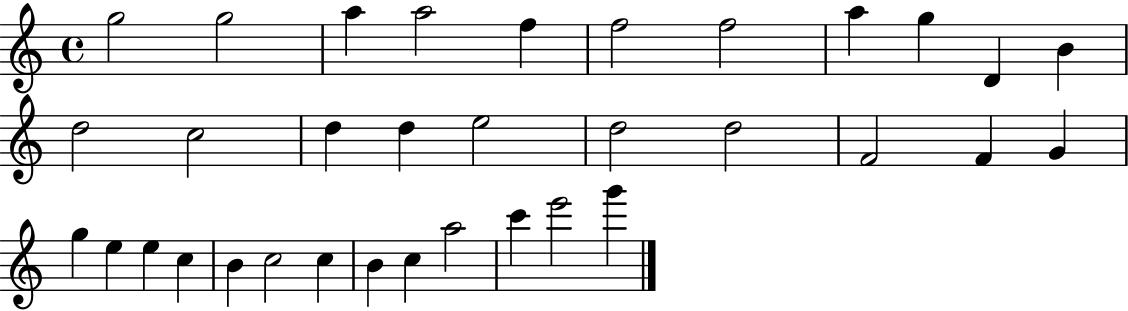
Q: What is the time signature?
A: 4/4